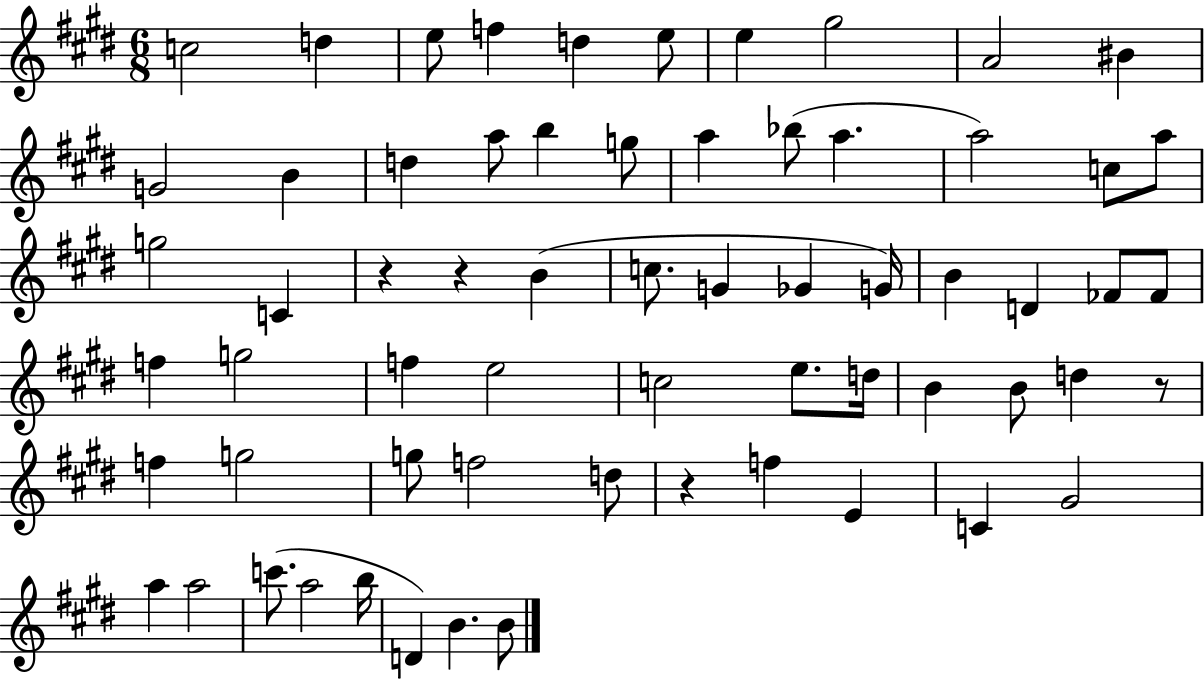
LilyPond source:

{
  \clef treble
  \numericTimeSignature
  \time 6/8
  \key e \major
  c''2 d''4 | e''8 f''4 d''4 e''8 | e''4 gis''2 | a'2 bis'4 | \break g'2 b'4 | d''4 a''8 b''4 g''8 | a''4 bes''8( a''4. | a''2) c''8 a''8 | \break g''2 c'4 | r4 r4 b'4( | c''8. g'4 ges'4 g'16) | b'4 d'4 fes'8 fes'8 | \break f''4 g''2 | f''4 e''2 | c''2 e''8. d''16 | b'4 b'8 d''4 r8 | \break f''4 g''2 | g''8 f''2 d''8 | r4 f''4 e'4 | c'4 gis'2 | \break a''4 a''2 | c'''8.( a''2 b''16 | d'4) b'4. b'8 | \bar "|."
}